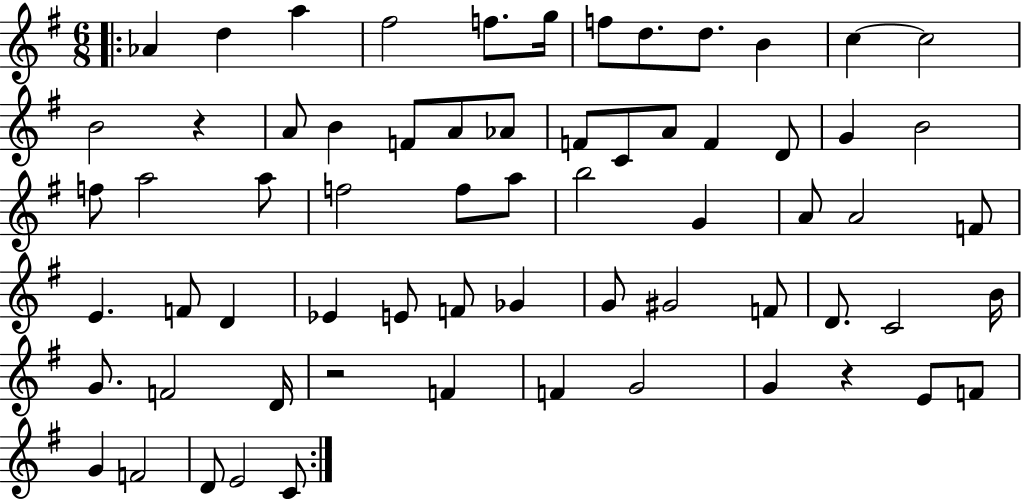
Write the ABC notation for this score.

X:1
T:
M:6/8
L:1/8
K:G
|: _A2 d2 =a2 | f4 =f3/2 g/2 | =f d3/2 d3/2 B2 | c2- c4 |
B4 z2 | A B2 =F A _A | =F C A =F2 D | G2 B4 |
=f a4 a | =f4 =f a | b4 G2 | A A4 =F |
E3 =F D2 | _E2 =E =F _G2 | G ^G4 =F | D3/2 C4 B/2 |
G3/2 =F4 D/2 | z4 =F2 | =F2 G4 | G2 z2 E =F |
G2 =F4 | D E4 C :|